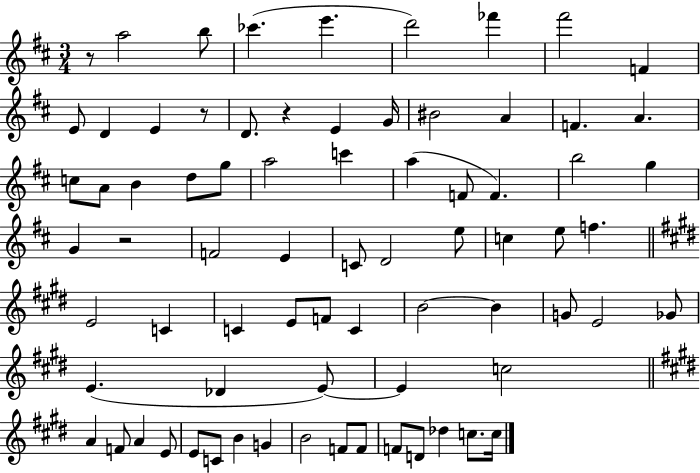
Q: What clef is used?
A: treble